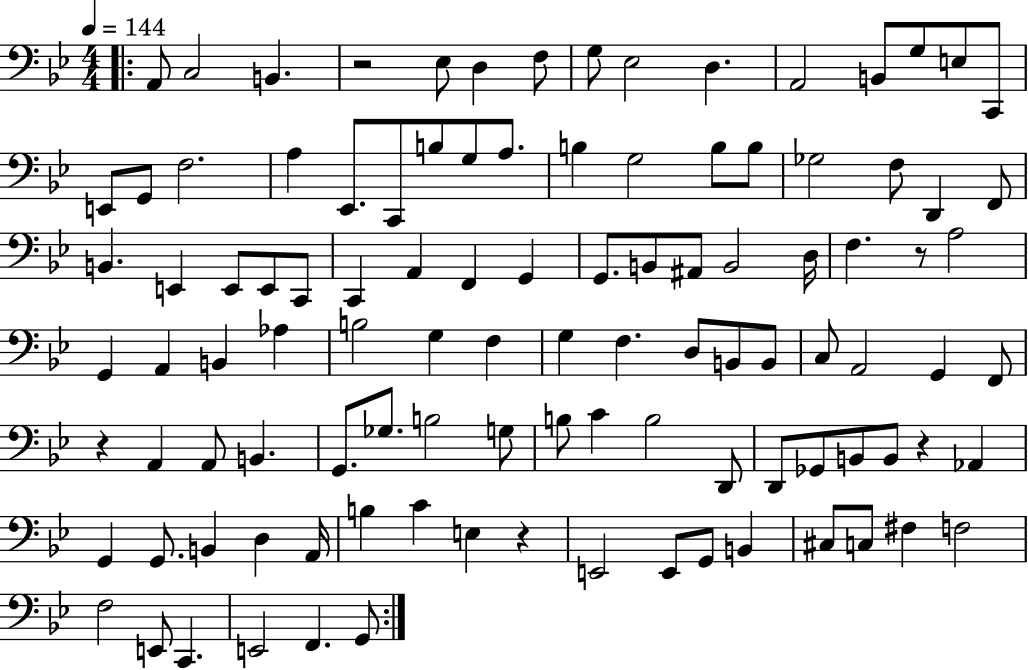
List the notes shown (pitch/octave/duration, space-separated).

A2/e C3/h B2/q. R/h Eb3/e D3/q F3/e G3/e Eb3/h D3/q. A2/h B2/e G3/e E3/e C2/e E2/e G2/e F3/h. A3/q Eb2/e. C2/e B3/e G3/e A3/e. B3/q G3/h B3/e B3/e Gb3/h F3/e D2/q F2/e B2/q. E2/q E2/e E2/e C2/e C2/q A2/q F2/q G2/q G2/e. B2/e A#2/e B2/h D3/s F3/q. R/e A3/h G2/q A2/q B2/q Ab3/q B3/h G3/q F3/q G3/q F3/q. D3/e B2/e B2/e C3/e A2/h G2/q F2/e R/q A2/q A2/e B2/q. G2/e. Gb3/e. B3/h G3/e B3/e C4/q B3/h D2/e D2/e Gb2/e B2/e B2/e R/q Ab2/q G2/q G2/e. B2/q D3/q A2/s B3/q C4/q E3/q R/q E2/h E2/e G2/e B2/q C#3/e C3/e F#3/q F3/h F3/h E2/e C2/q. E2/h F2/q. G2/e